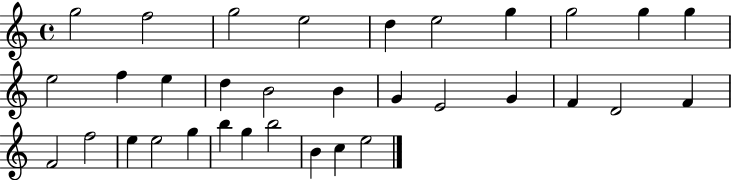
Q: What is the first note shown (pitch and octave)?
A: G5